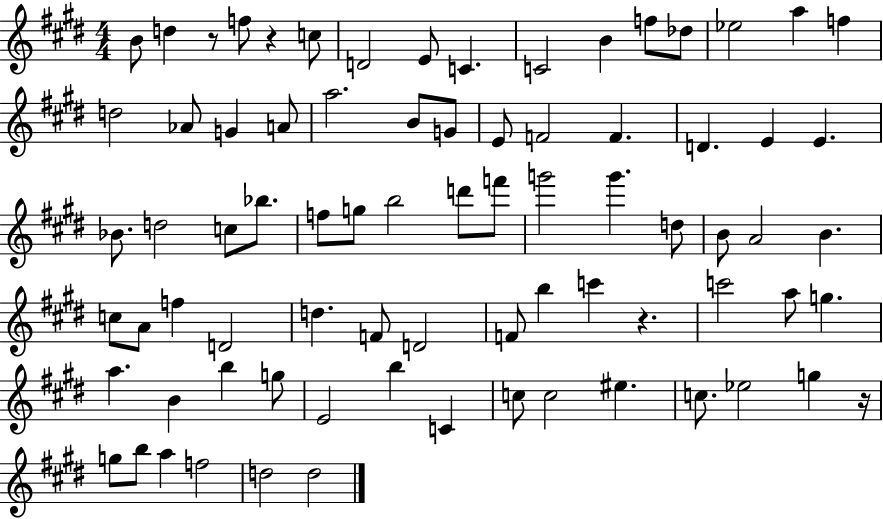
B4/e D5/q R/e F5/e R/q C5/e D4/h E4/e C4/q. C4/h B4/q F5/e Db5/e Eb5/h A5/q F5/q D5/h Ab4/e G4/q A4/e A5/h. B4/e G4/e E4/e F4/h F4/q. D4/q. E4/q E4/q. Bb4/e. D5/h C5/e Bb5/e. F5/e G5/e B5/h D6/e F6/e G6/h G6/q. D5/e B4/e A4/h B4/q. C5/e A4/e F5/q D4/h D5/q. F4/e D4/h F4/e B5/q C6/q R/q. C6/h A5/e G5/q. A5/q. B4/q B5/q G5/e E4/h B5/q C4/q C5/e C5/h E#5/q. C5/e. Eb5/h G5/q R/s G5/e B5/e A5/q F5/h D5/h D5/h